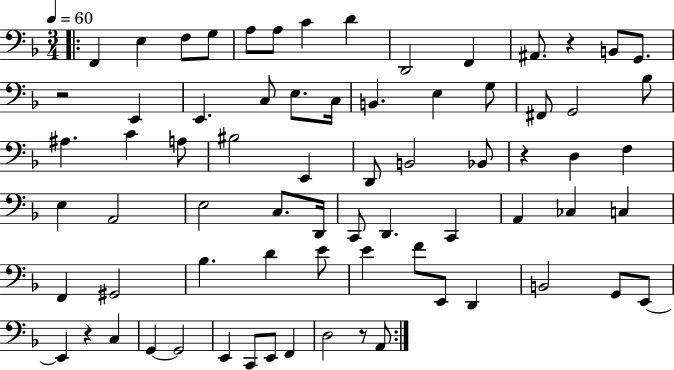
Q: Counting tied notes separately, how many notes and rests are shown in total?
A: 72